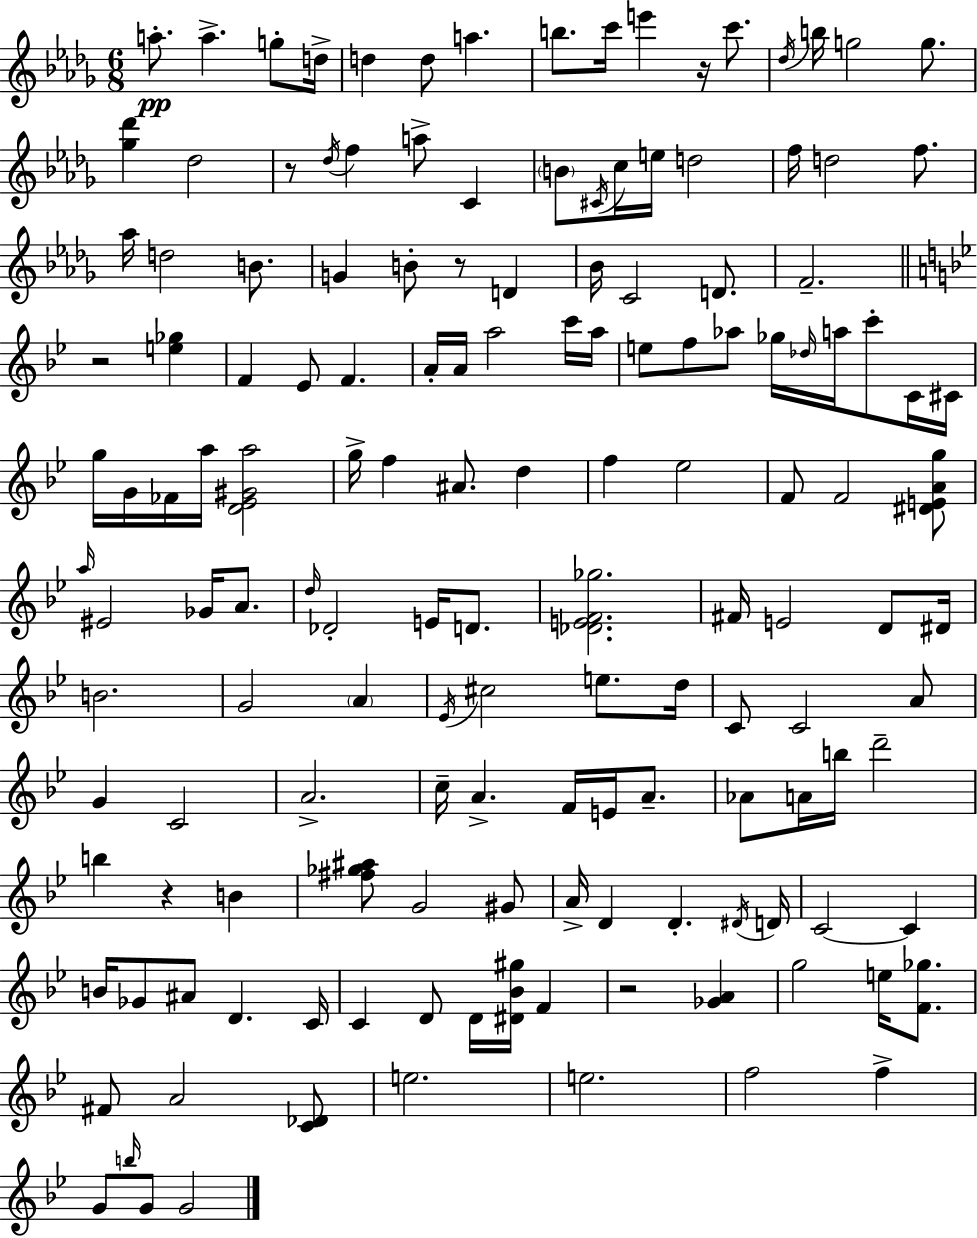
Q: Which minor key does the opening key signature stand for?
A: Bb minor